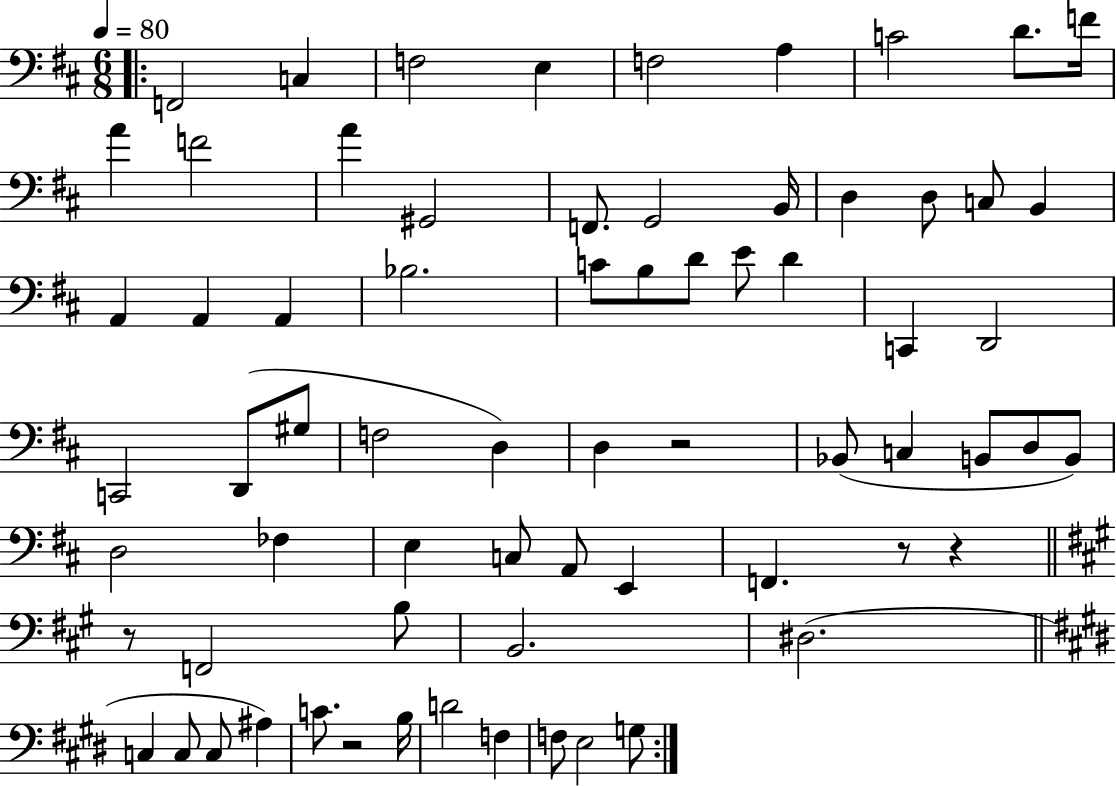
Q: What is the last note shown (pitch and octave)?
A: G3